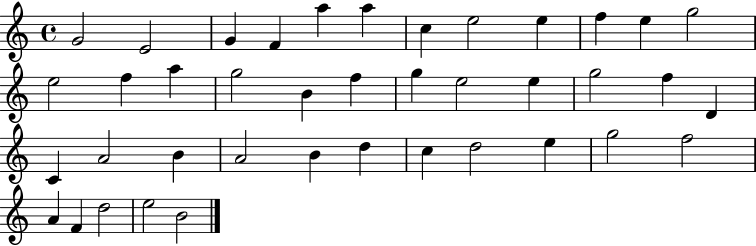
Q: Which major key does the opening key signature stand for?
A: C major